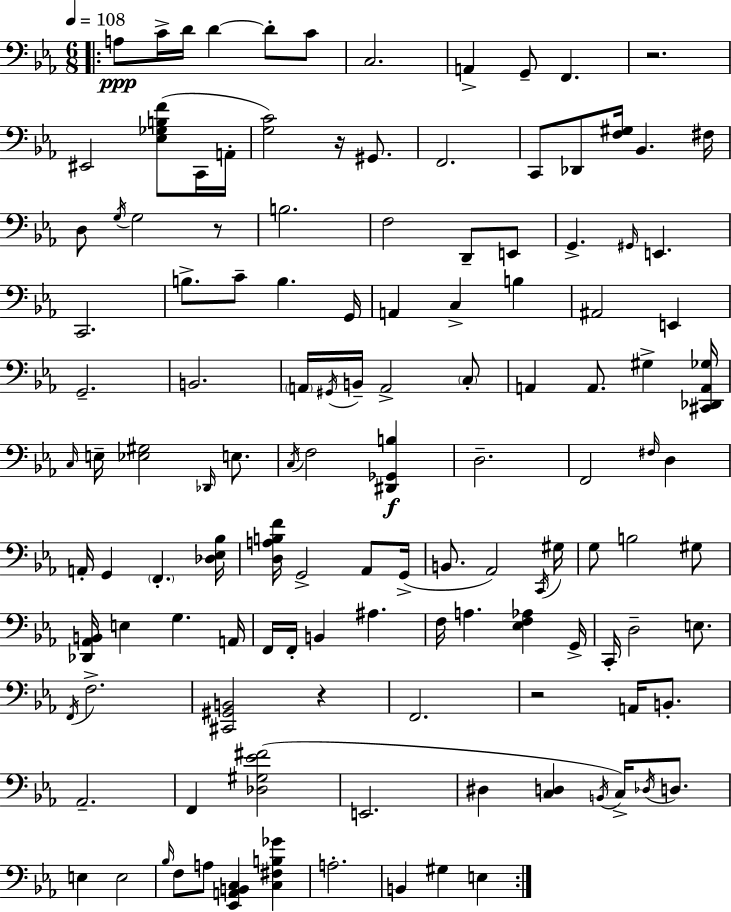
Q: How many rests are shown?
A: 5